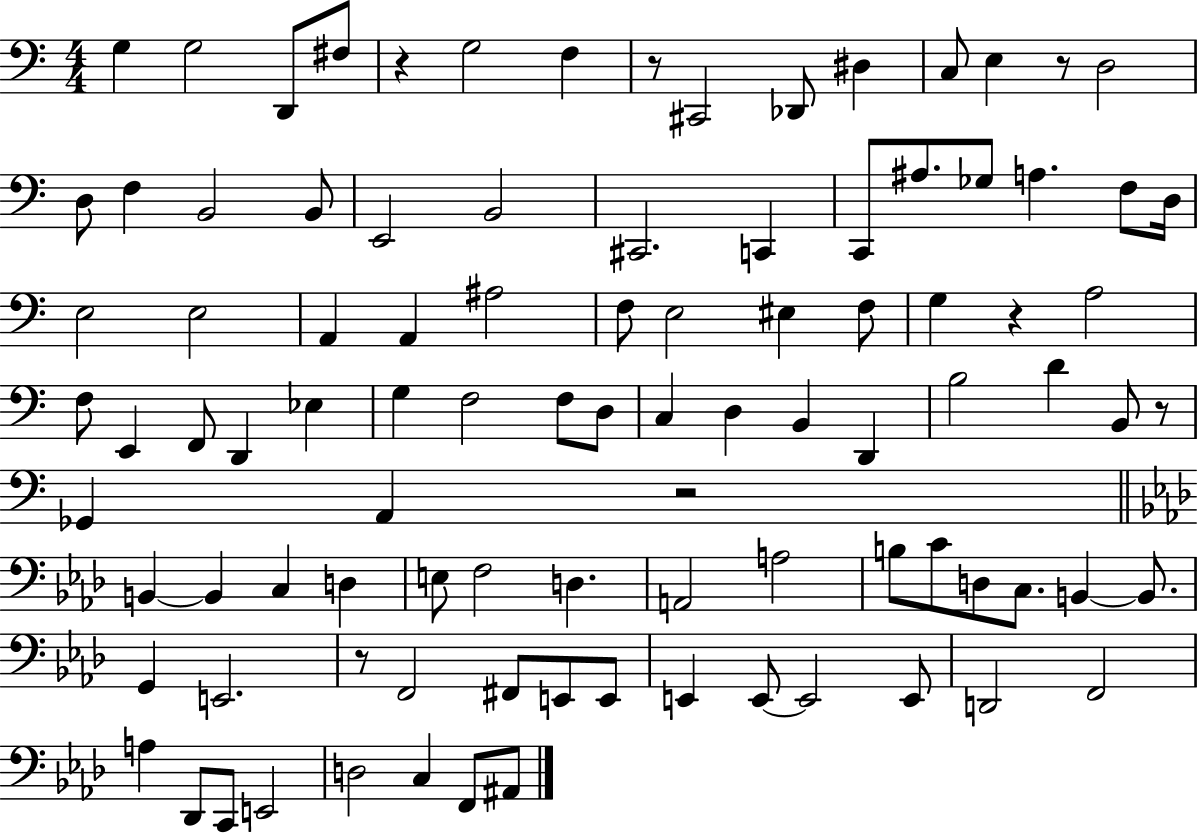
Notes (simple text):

G3/q G3/h D2/e F#3/e R/q G3/h F3/q R/e C#2/h Db2/e D#3/q C3/e E3/q R/e D3/h D3/e F3/q B2/h B2/e E2/h B2/h C#2/h. C2/q C2/e A#3/e. Gb3/e A3/q. F3/e D3/s E3/h E3/h A2/q A2/q A#3/h F3/e E3/h E#3/q F3/e G3/q R/q A3/h F3/e E2/q F2/e D2/q Eb3/q G3/q F3/h F3/e D3/e C3/q D3/q B2/q D2/q B3/h D4/q B2/e R/e Gb2/q A2/q R/h B2/q B2/q C3/q D3/q E3/e F3/h D3/q. A2/h A3/h B3/e C4/e D3/e C3/e. B2/q B2/e. G2/q E2/h. R/e F2/h F#2/e E2/e E2/e E2/q E2/e E2/h E2/e D2/h F2/h A3/q Db2/e C2/e E2/h D3/h C3/q F2/e A#2/e